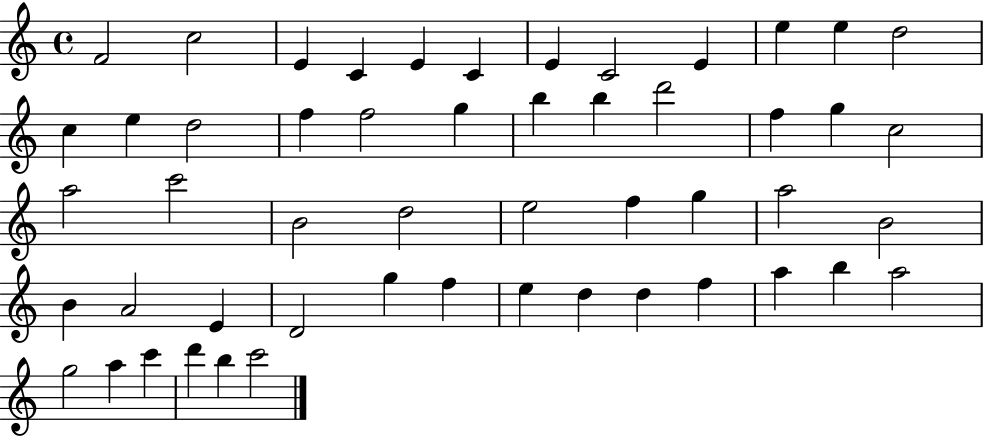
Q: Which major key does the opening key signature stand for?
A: C major